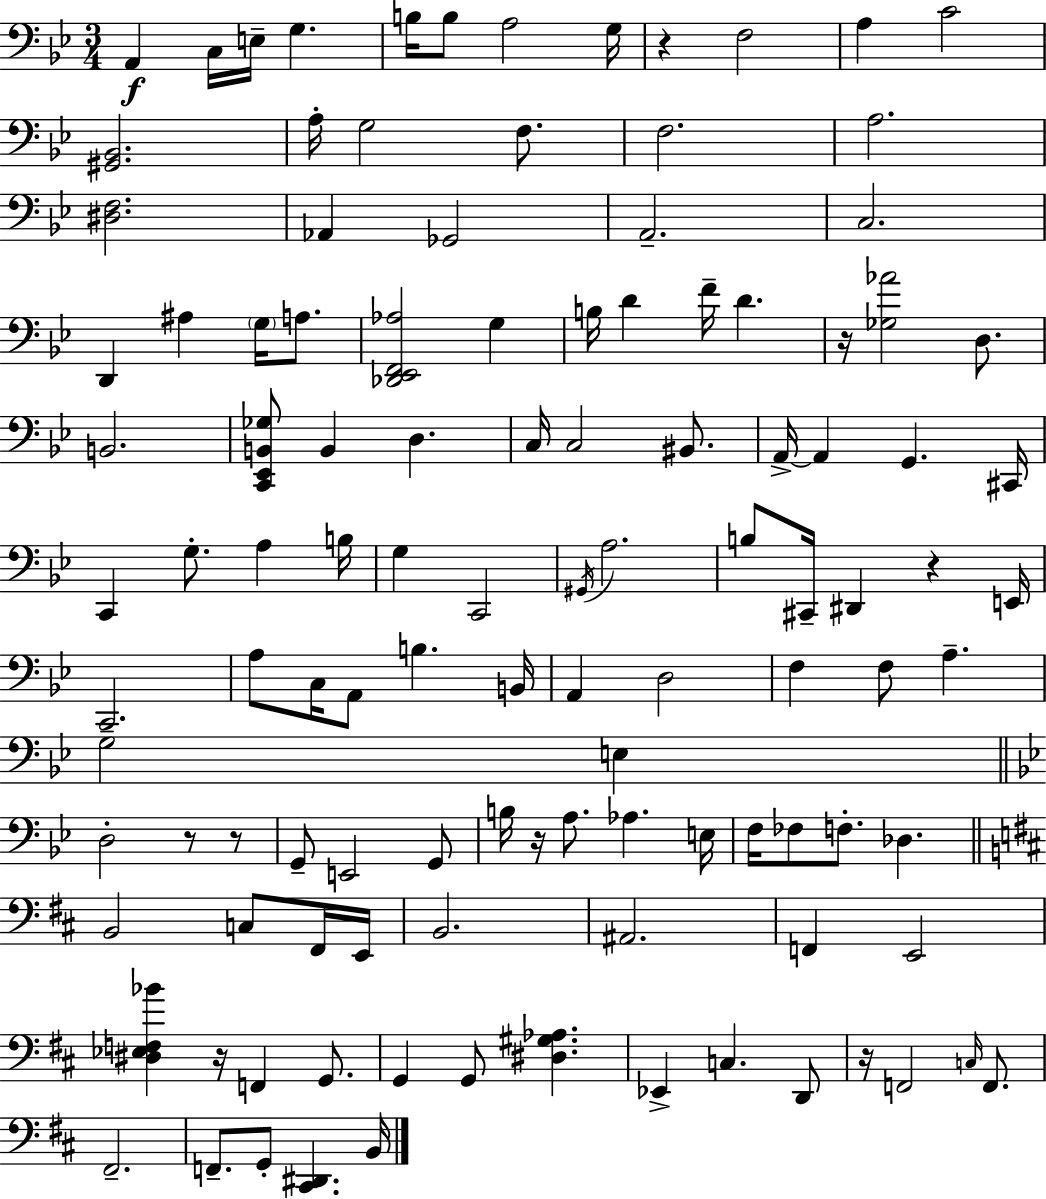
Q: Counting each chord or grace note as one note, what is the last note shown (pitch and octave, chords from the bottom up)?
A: B2